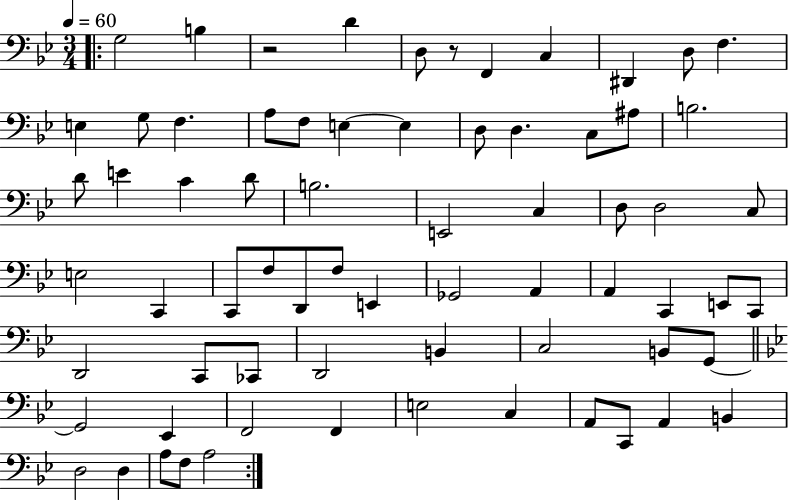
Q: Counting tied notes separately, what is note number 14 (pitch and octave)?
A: F3